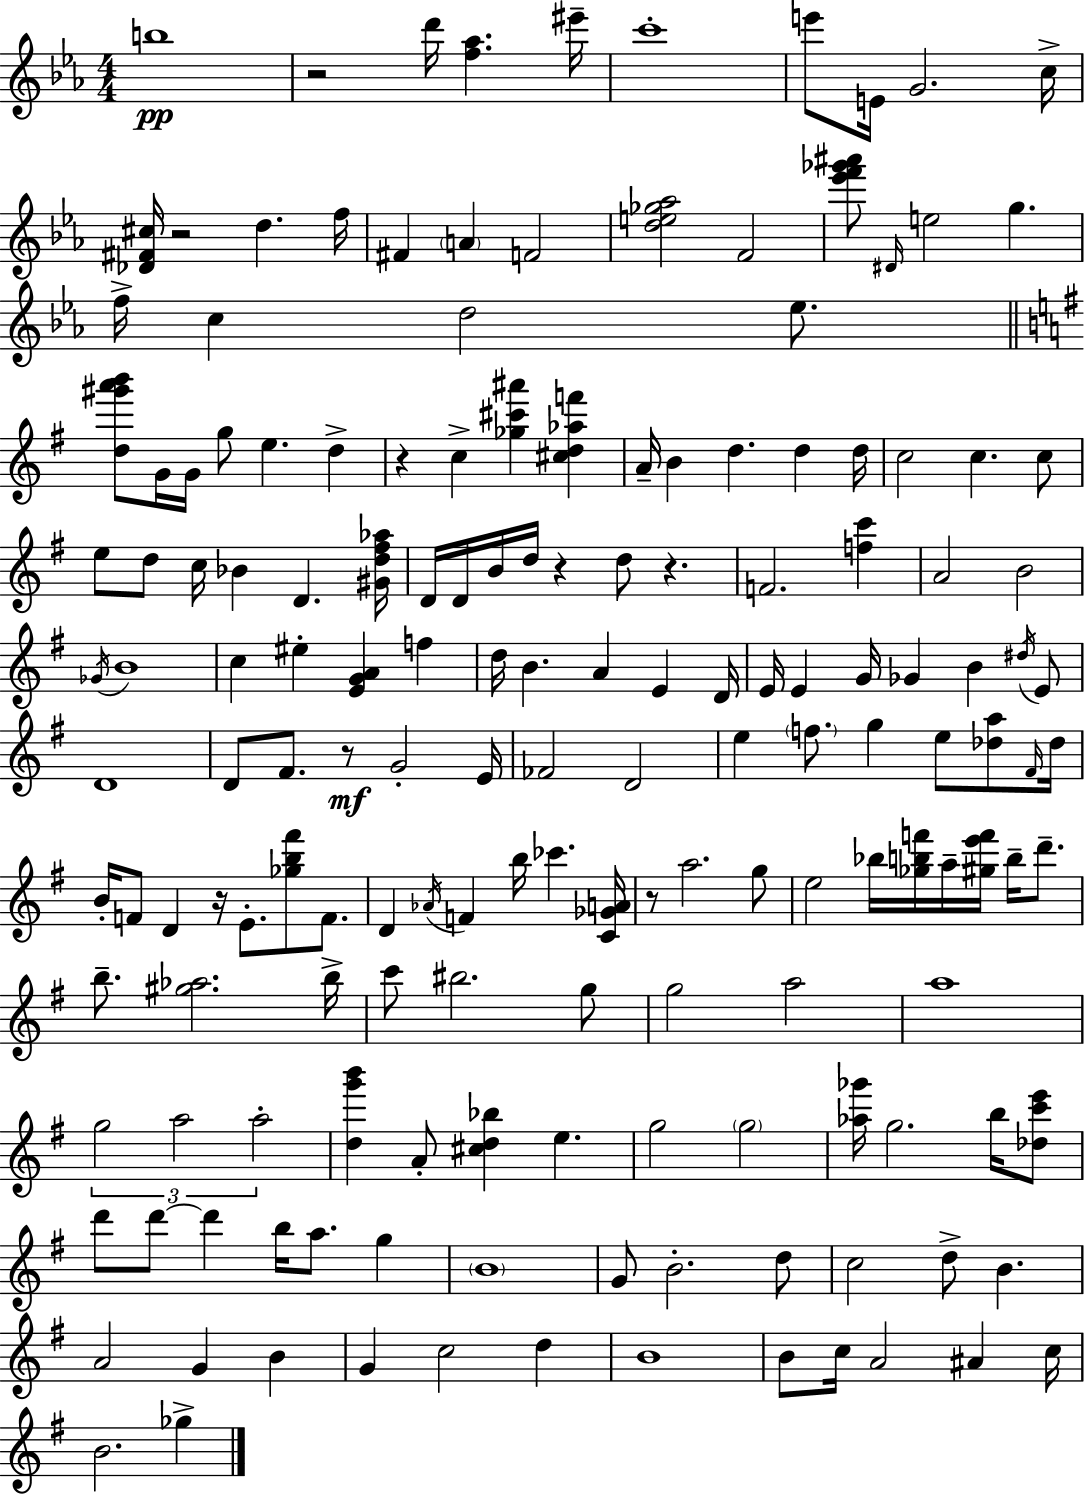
{
  \clef treble
  \numericTimeSignature
  \time 4/4
  \key c \minor
  b''1\pp | r2 d'''16 <f'' aes''>4. eis'''16-- | c'''1-. | e'''8 e'16 g'2. c''16-> | \break <des' fis' cis''>16 r2 d''4. f''16 | fis'4 \parenthesize a'4 f'2 | <d'' e'' ges'' aes''>2 f'2 | <ees''' f''' ges''' ais'''>8 \grace { dis'16 } e''2 g''4. | \break f''16-> c''4 d''2 ees''8. | \bar "||" \break \key g \major <d'' gis''' a''' b'''>8 g'16 g'16 g''8 e''4. d''4-> | r4 c''4-> <ges'' cis''' ais'''>4 <cis'' d'' aes'' f'''>4 | a'16-- b'4 d''4. d''4 d''16 | c''2 c''4. c''8 | \break e''8 d''8 c''16 bes'4 d'4. <gis' d'' fis'' aes''>16 | d'16 d'16 b'16 d''16 r4 d''8 r4. | f'2. <f'' c'''>4 | a'2 b'2 | \break \acciaccatura { ges'16 } b'1 | c''4 eis''4-. <e' g' a'>4 f''4 | d''16 b'4. a'4 e'4 d'16 | e'16 e'4 g'16 ges'4 b'4 \acciaccatura { dis''16 } e'8 | \break d'1 | d'8 fis'8. r8\mf g'2-. e'16 | fes'2 d'2 | e''4 \parenthesize f''8. g''4 e''8 <des'' a''>8 \grace { fis'16 } des''16 | \break b'16-. f'8 d'4 r16 e'8.-. <ges'' b'' fis'''>8 f'8. | d'4 \acciaccatura { aes'16 } f'4 b''16 ces'''4. <c' ges' a'>16 | r8 a''2. g''8 | e''2 bes''16 <ges'' b'' f'''>16 a''16-- <gis'' e''' f'''>16 b''16-- d'''8.-- | \break b''8.-- <gis'' aes''>2. b''16-> | c'''8 bis''2. g''8 | g''2 a''2 | a''1 | \break \tuplet 3/2 { g''2 a''2 a''2-. } | <d'' g''' b'''>4 a'8-. <cis'' d'' bes''>4 e''4. | g''2 \parenthesize g''2 | <aes'' ges'''>16 g''2. b''16 <des'' c''' e'''>8 | \break d'''8 d'''8~ d'''4 b''16 a''8. g''4 | \parenthesize b'1 | g'8 b'2.-. d''8 | c''2 d''8-> b'4. | \break a'2 g'4 b'4 | g'4 c''2 d''4 | b'1 | b'8 c''16 a'2 ais'4 c''16 | \break b'2. ges''4-> | \bar "|."
}